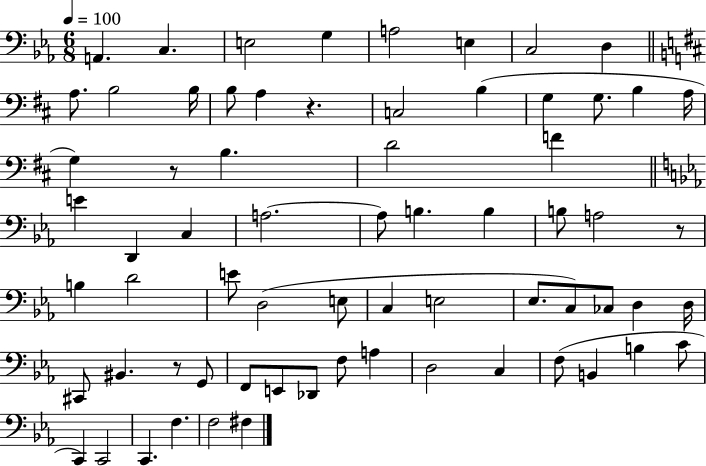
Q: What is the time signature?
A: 6/8